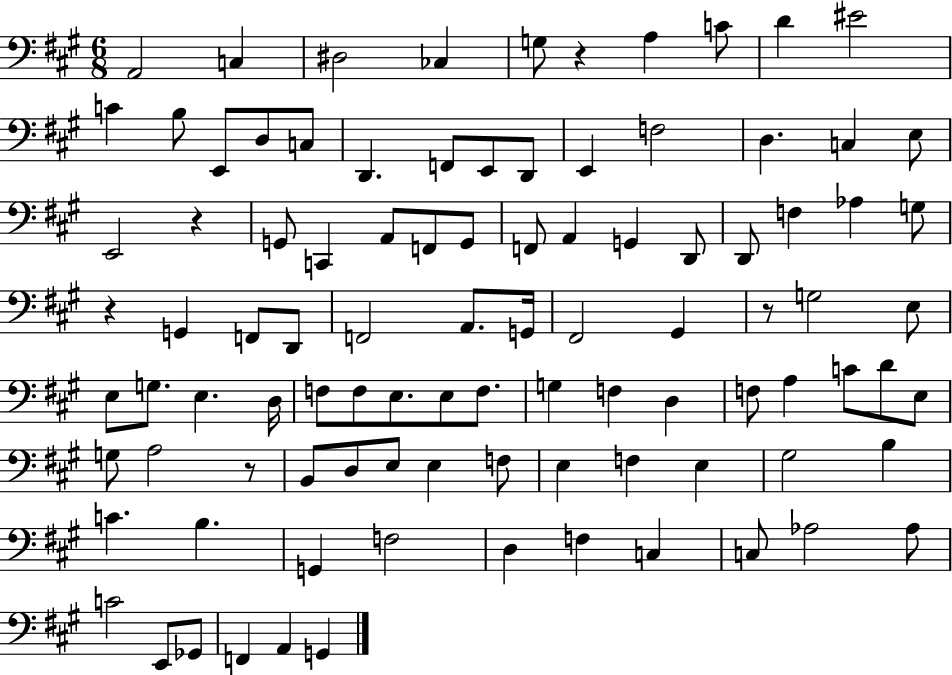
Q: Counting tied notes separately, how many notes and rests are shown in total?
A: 97